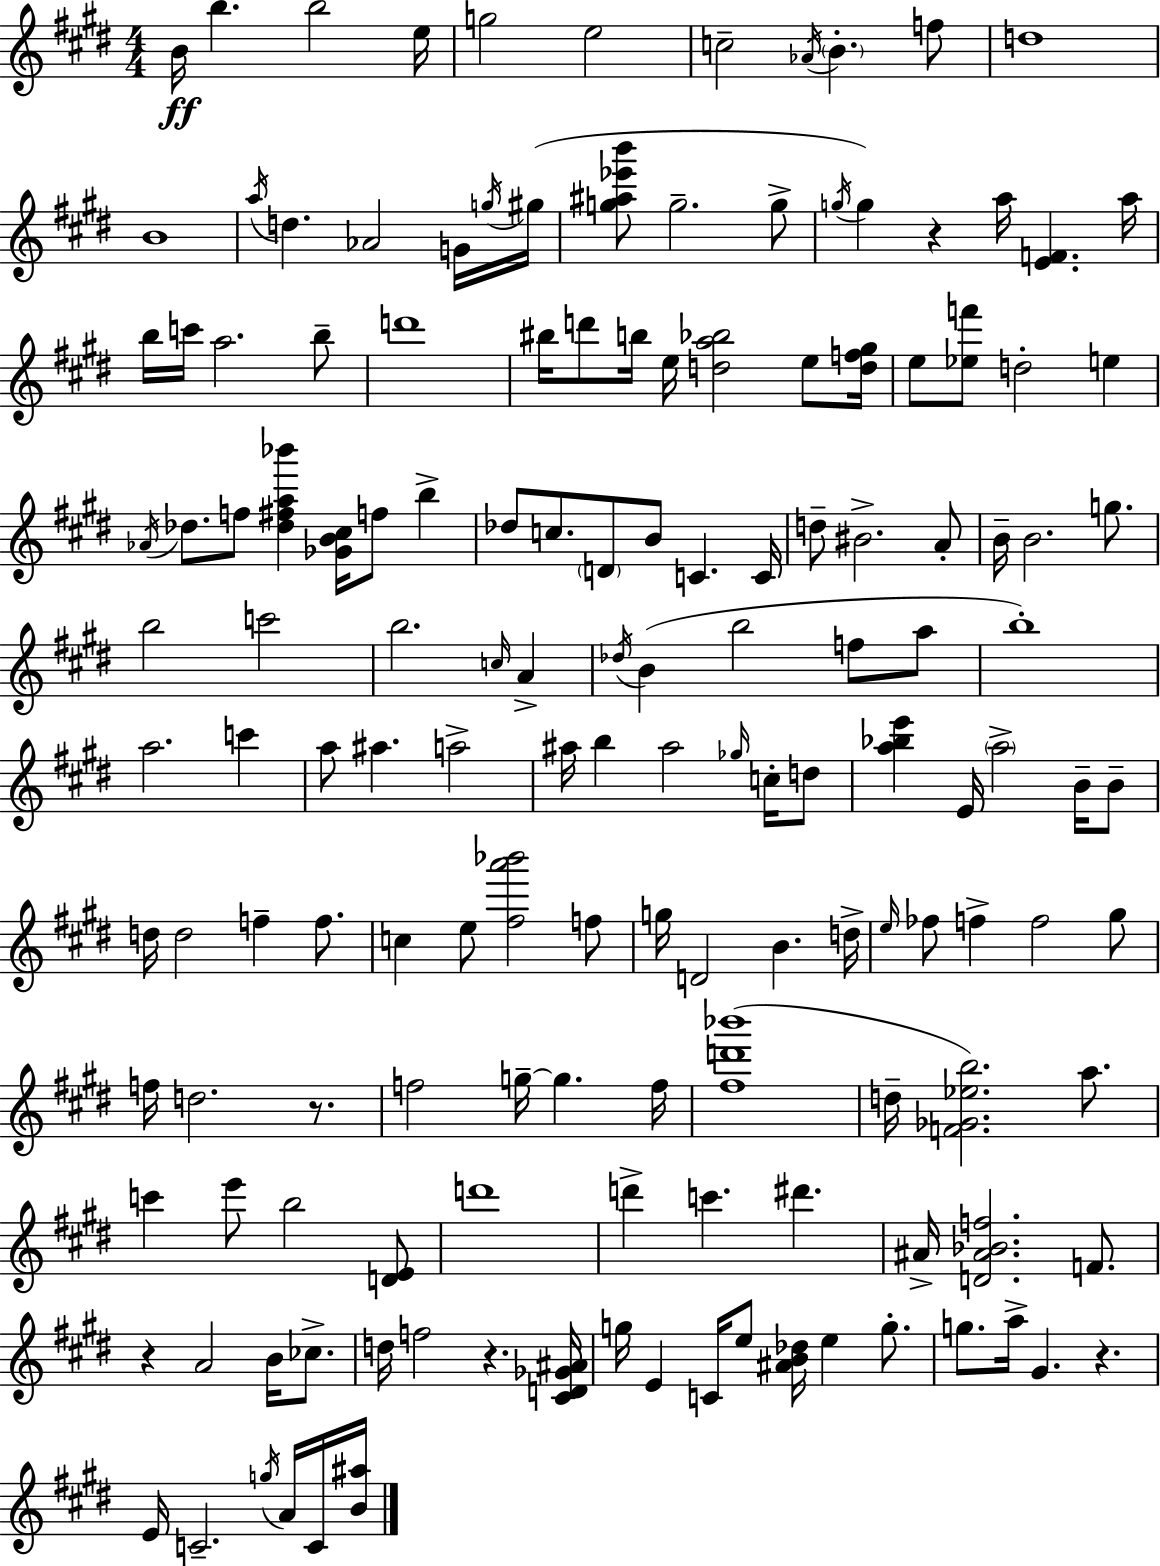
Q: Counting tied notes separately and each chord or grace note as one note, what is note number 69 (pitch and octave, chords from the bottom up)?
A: B5